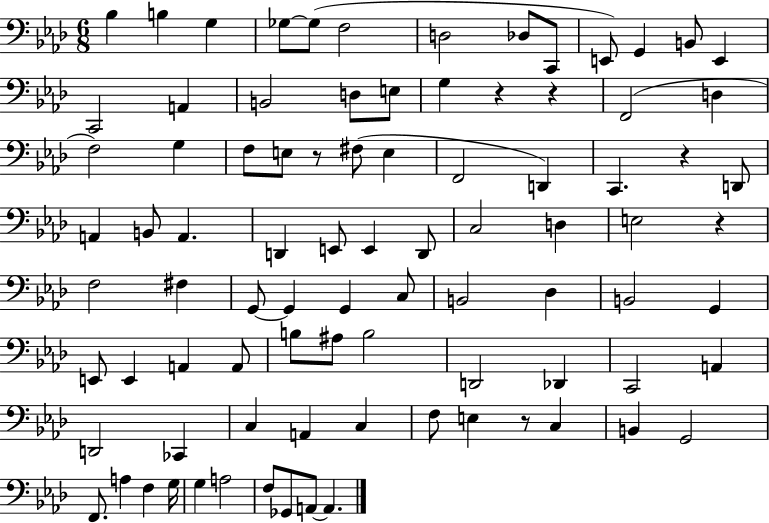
Bb3/q B3/q G3/q Gb3/e Gb3/e F3/h D3/h Db3/e C2/e E2/e G2/q B2/e E2/q C2/h A2/q B2/h D3/e E3/e G3/q R/q R/q F2/h D3/q F3/h G3/q F3/e E3/e R/e F#3/e E3/q F2/h D2/q C2/q. R/q D2/e A2/q B2/e A2/q. D2/q E2/e E2/q D2/e C3/h D3/q E3/h R/q F3/h F#3/q G2/e G2/q G2/q C3/e B2/h Db3/q B2/h G2/q E2/e E2/q A2/q A2/e B3/e A#3/e B3/h D2/h Db2/q C2/h A2/q D2/h Cb2/q C3/q A2/q C3/q F3/e E3/q R/e C3/q B2/q G2/h F2/e. A3/q F3/q G3/s G3/q A3/h F3/e Gb2/e A2/e A2/q.